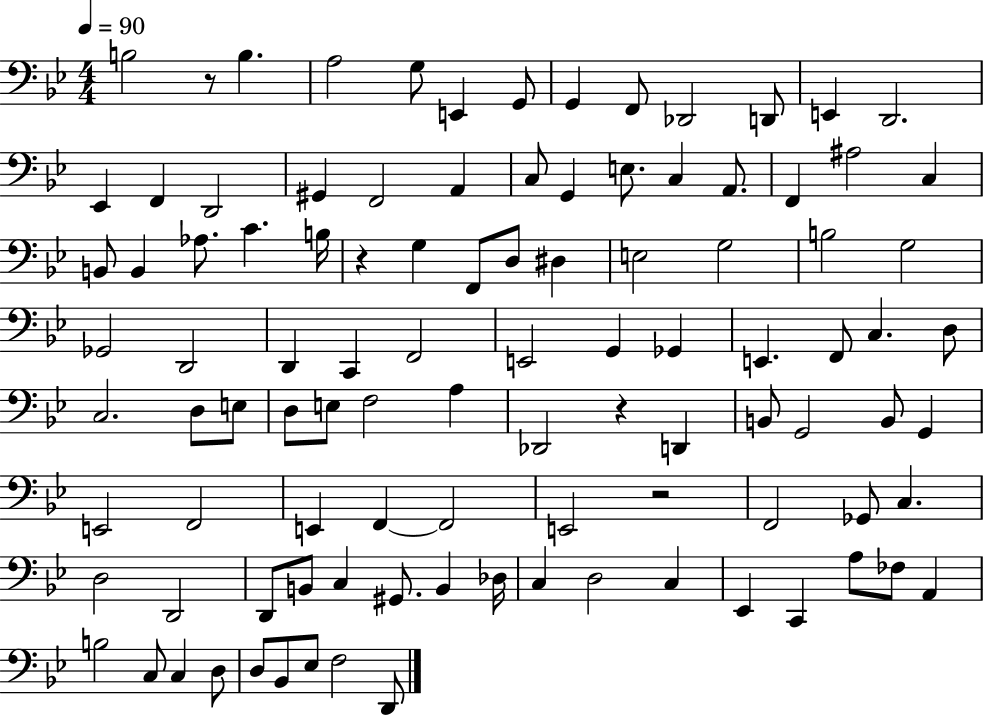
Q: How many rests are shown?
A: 4